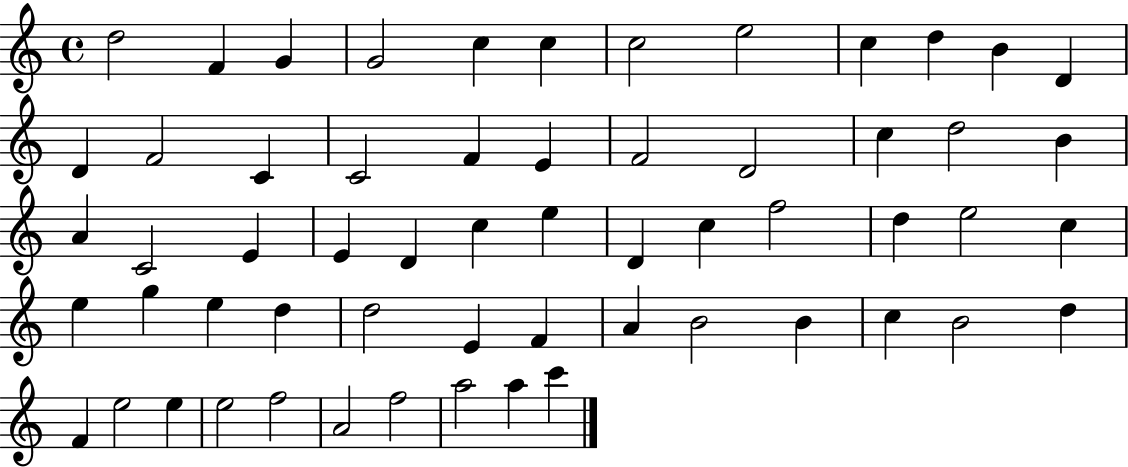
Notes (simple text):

D5/h F4/q G4/q G4/h C5/q C5/q C5/h E5/h C5/q D5/q B4/q D4/q D4/q F4/h C4/q C4/h F4/q E4/q F4/h D4/h C5/q D5/h B4/q A4/q C4/h E4/q E4/q D4/q C5/q E5/q D4/q C5/q F5/h D5/q E5/h C5/q E5/q G5/q E5/q D5/q D5/h E4/q F4/q A4/q B4/h B4/q C5/q B4/h D5/q F4/q E5/h E5/q E5/h F5/h A4/h F5/h A5/h A5/q C6/q